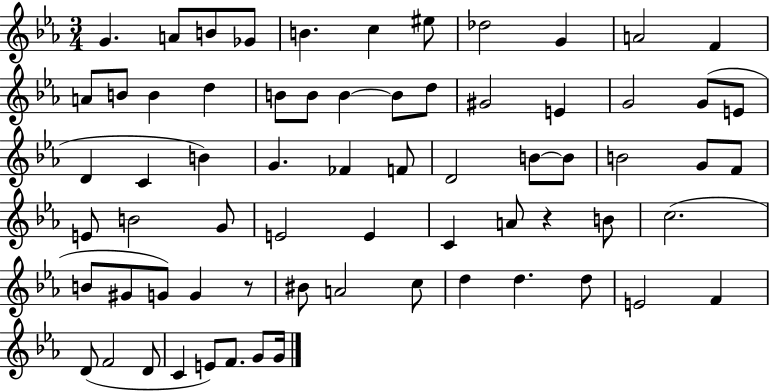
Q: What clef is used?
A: treble